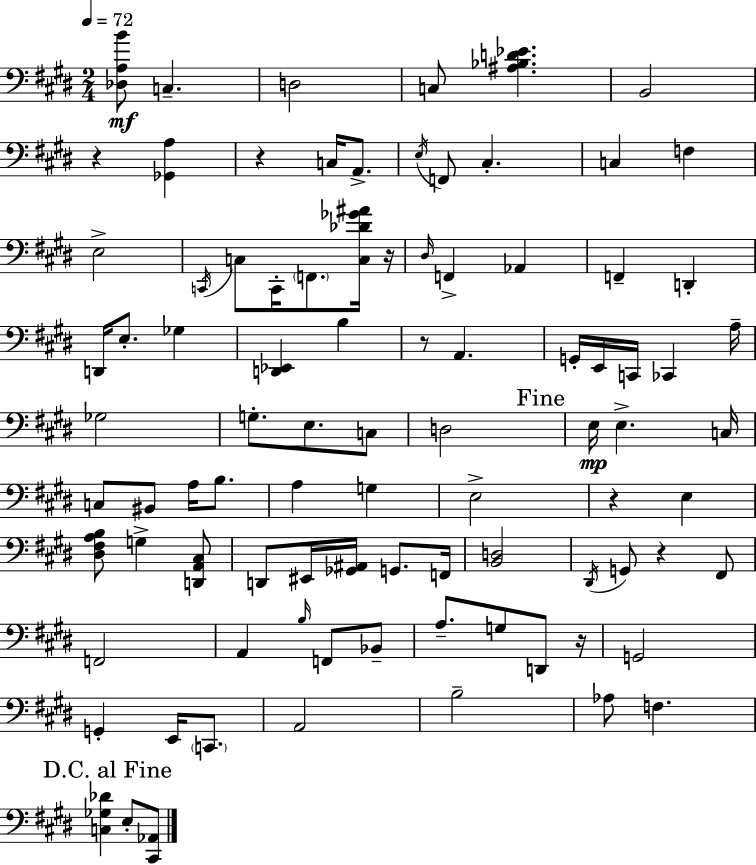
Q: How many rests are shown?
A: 7